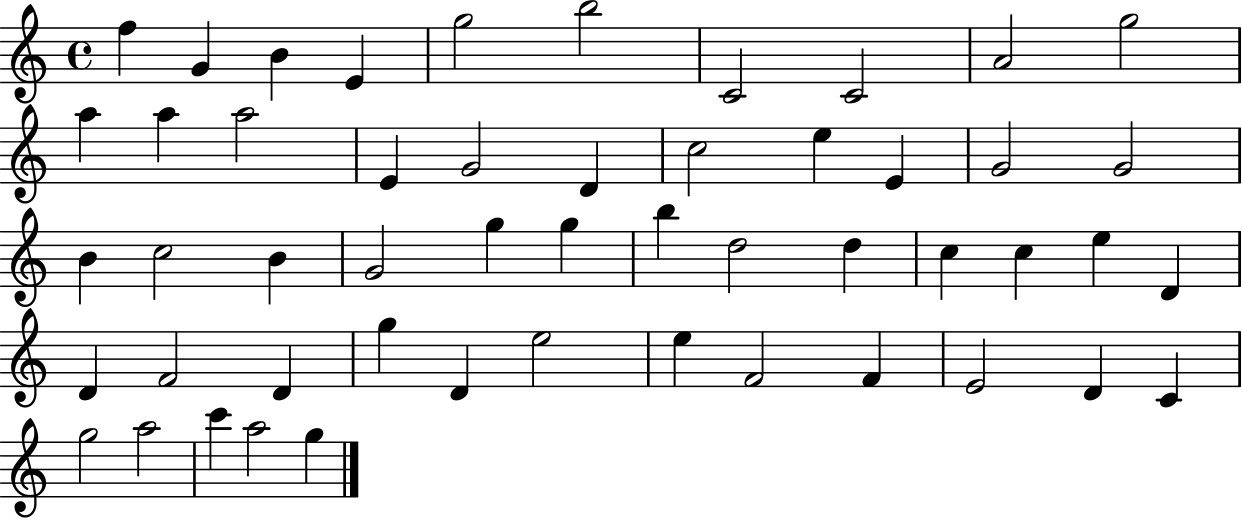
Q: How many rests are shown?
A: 0